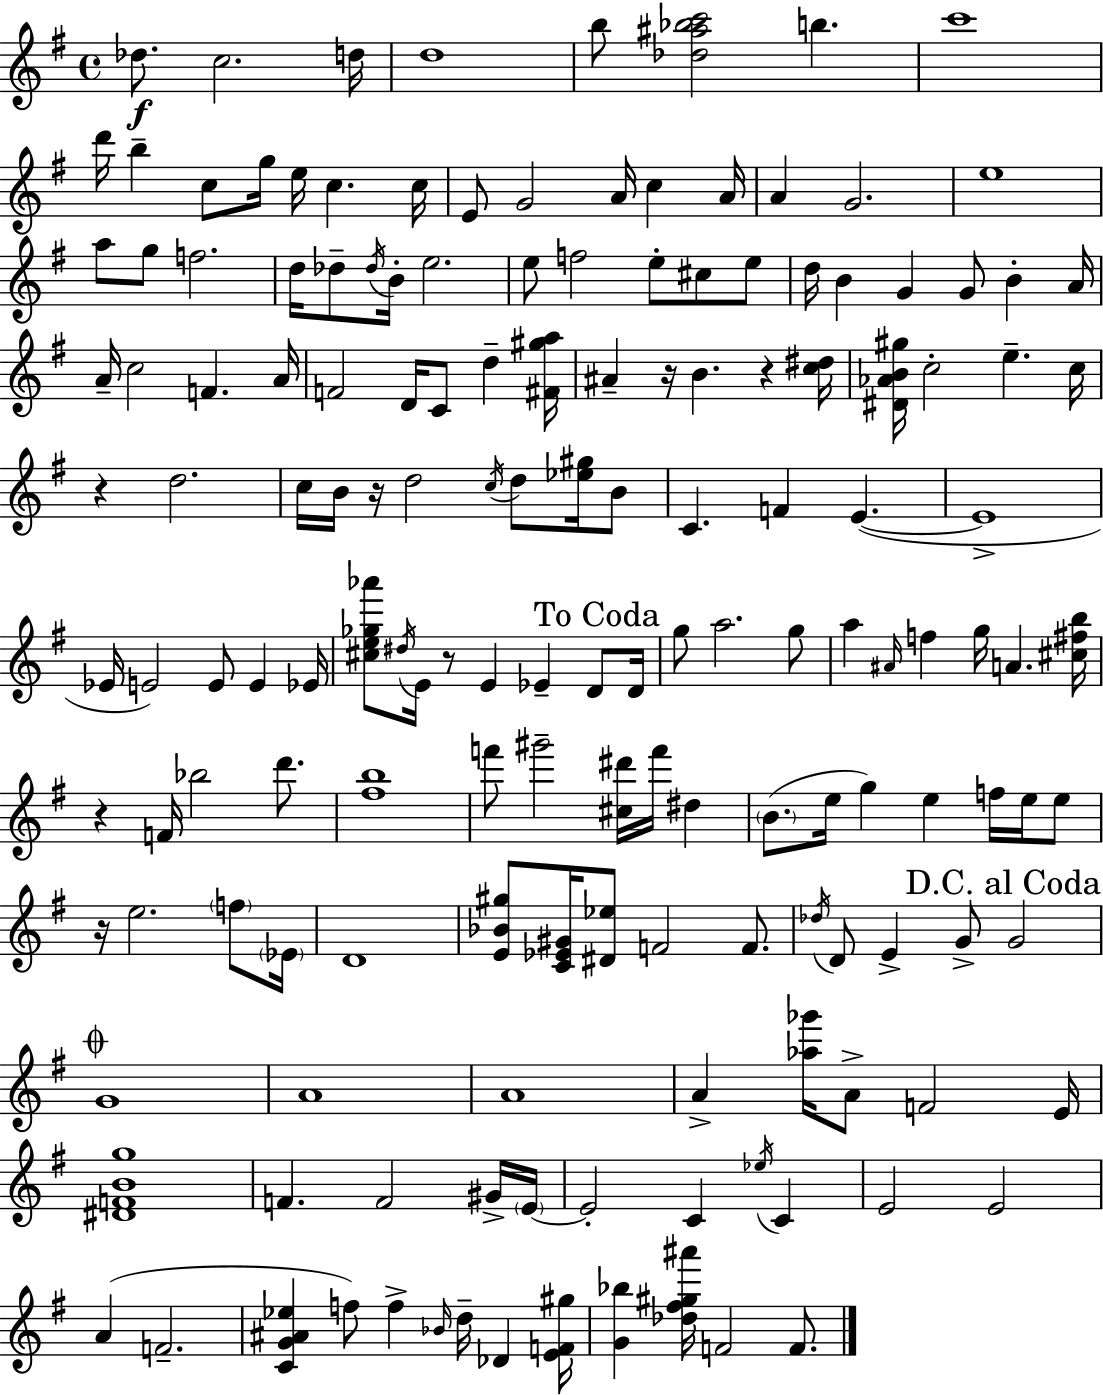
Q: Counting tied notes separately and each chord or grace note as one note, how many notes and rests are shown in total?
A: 160